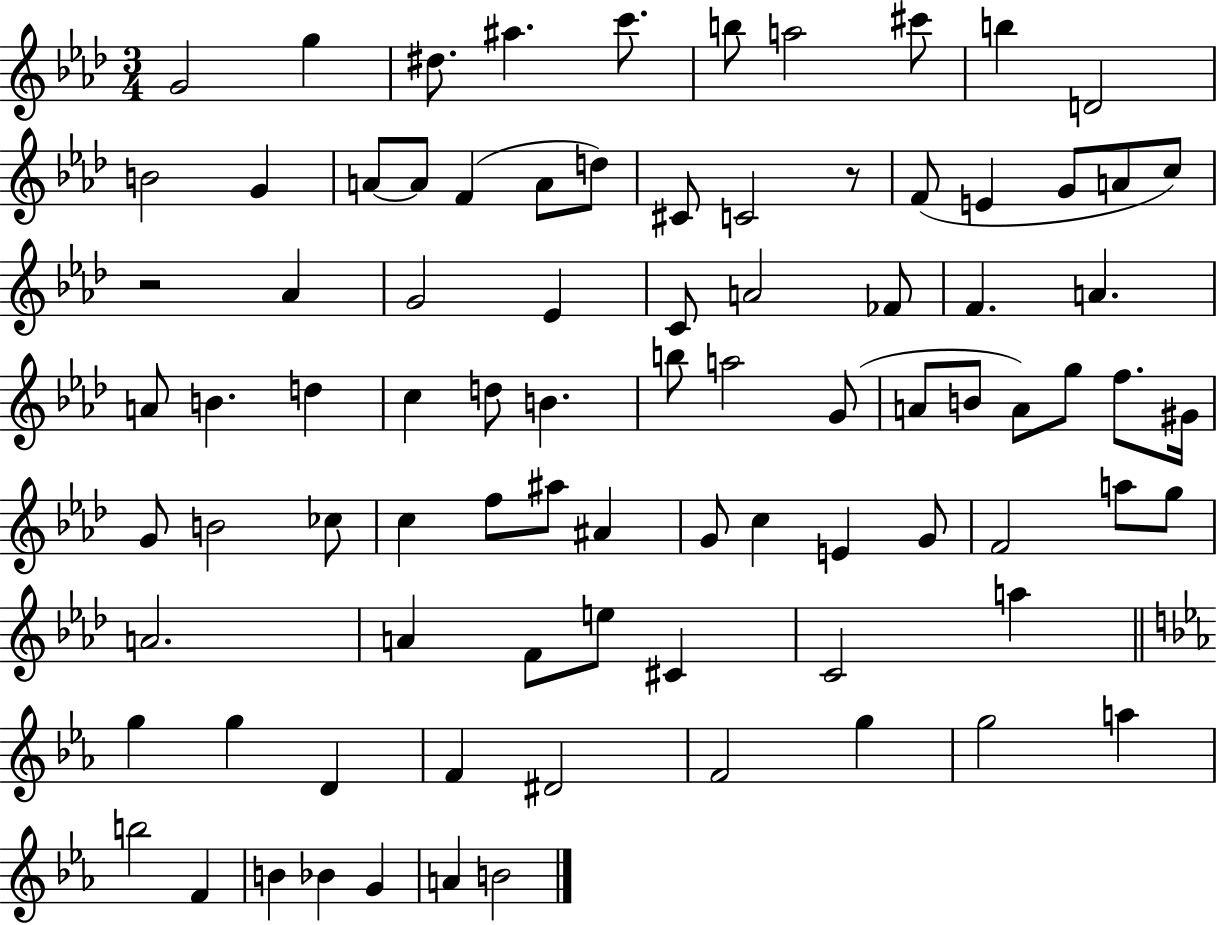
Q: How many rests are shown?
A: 2